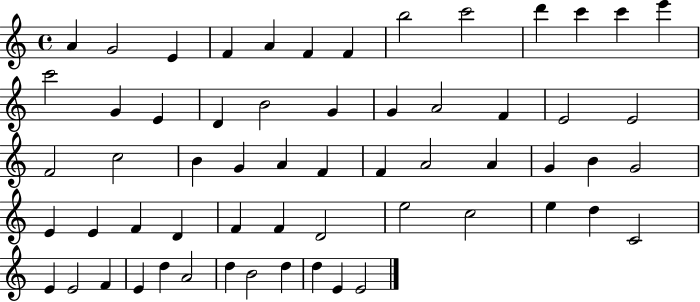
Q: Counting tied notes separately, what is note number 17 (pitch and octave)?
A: D4